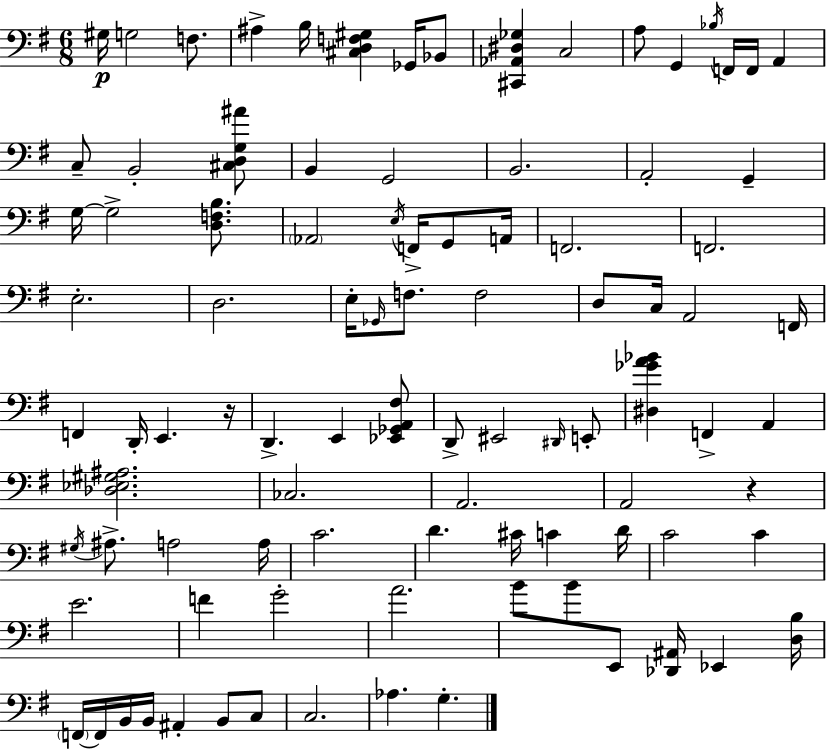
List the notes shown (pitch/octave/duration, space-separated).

G#3/s G3/h F3/e. A#3/q B3/s [C#3,D3,F3,G#3]/q Gb2/s Bb2/e [C#2,Ab2,D#3,Gb3]/q C3/h A3/e G2/q {Bb3/s} F2/s F2/s A2/q C3/e B2/h [C#3,D3,G3,A#4]/e B2/q G2/h B2/h. A2/h G2/q G3/s G3/h [D3,F3,B3]/e. Ab2/h {E3/s} F2/s G2/e A2/s F2/h. F2/h. E3/h. D3/h. E3/s {Gb2/s} F3/e. F3/h D3/e C3/s A2/h F2/s F2/q D2/s E2/q. R/s D2/q. E2/q [Eb2,Gb2,A2,F#3]/e D2/e E#2/h {D#2/s} E2/e [D#3,Gb4,A4,Bb4]/q F2/q A2/q [Db3,Eb3,G#3,A#3]/h. Cb3/h. A2/h. A2/h R/q {G#3/s} A#3/e. A3/h A3/s C4/h. D4/q. C#4/s C4/q D4/s C4/h C4/q E4/h. F4/q G4/h A4/h. B4/e B4/e E2/e [Db2,A#2]/s Eb2/q [D3,B3]/s F2/s F2/s B2/s B2/s A#2/q B2/e C3/e C3/h. Ab3/q. G3/q.